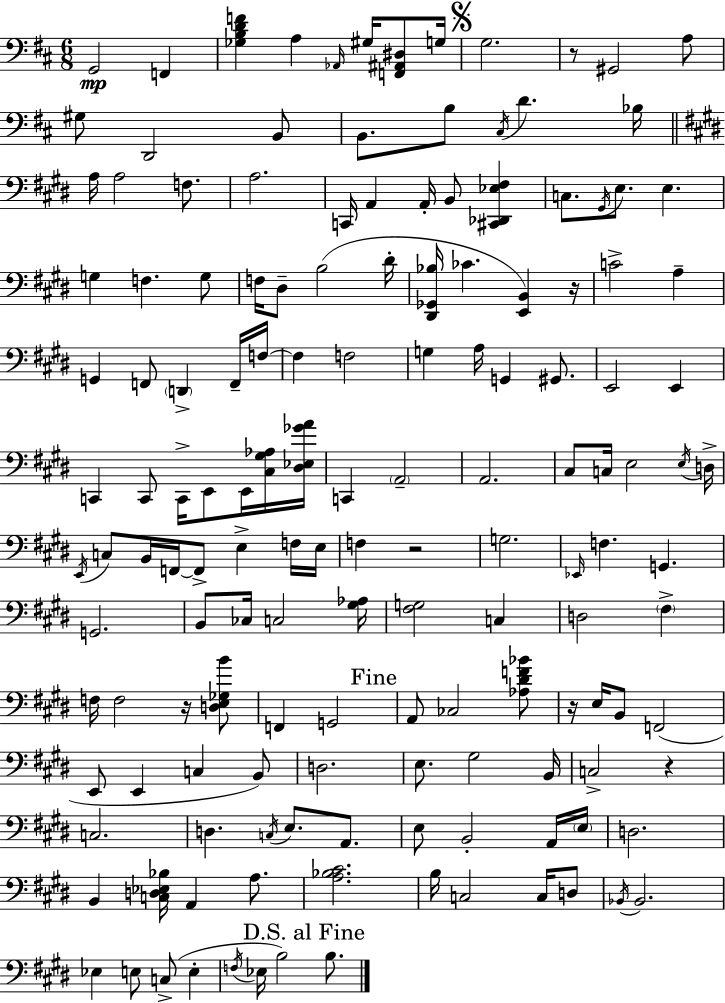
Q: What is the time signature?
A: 6/8